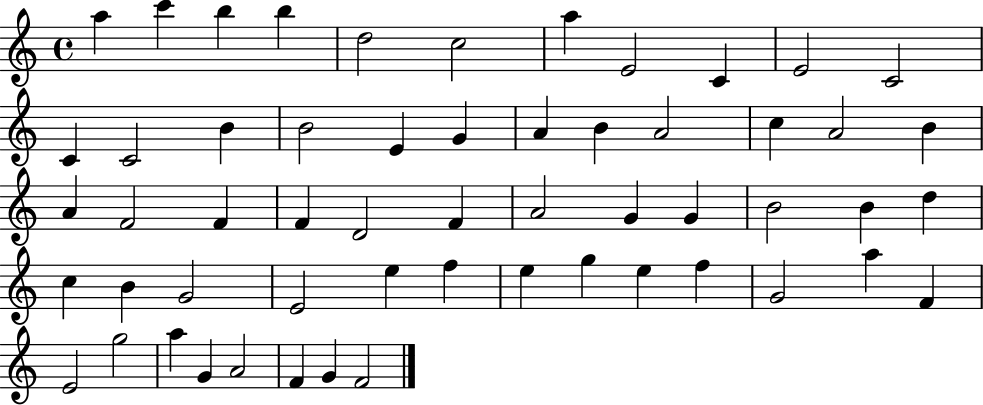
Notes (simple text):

A5/q C6/q B5/q B5/q D5/h C5/h A5/q E4/h C4/q E4/h C4/h C4/q C4/h B4/q B4/h E4/q G4/q A4/q B4/q A4/h C5/q A4/h B4/q A4/q F4/h F4/q F4/q D4/h F4/q A4/h G4/q G4/q B4/h B4/q D5/q C5/q B4/q G4/h E4/h E5/q F5/q E5/q G5/q E5/q F5/q G4/h A5/q F4/q E4/h G5/h A5/q G4/q A4/h F4/q G4/q F4/h